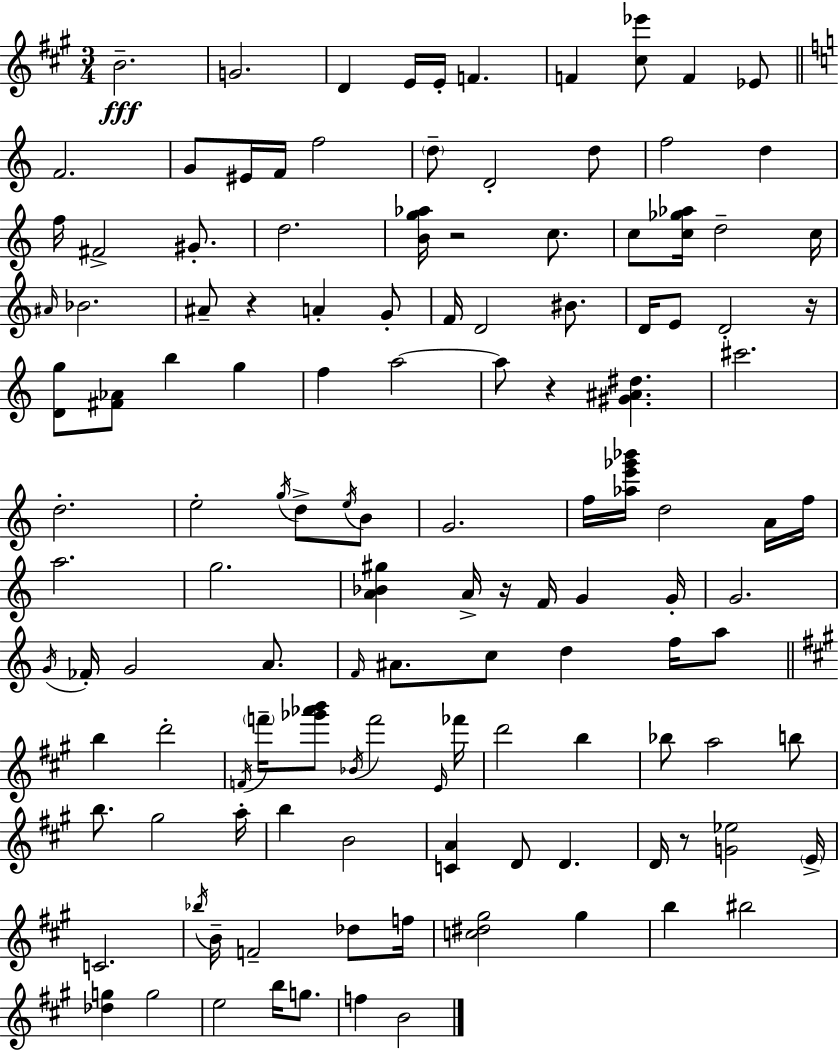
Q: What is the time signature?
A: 3/4